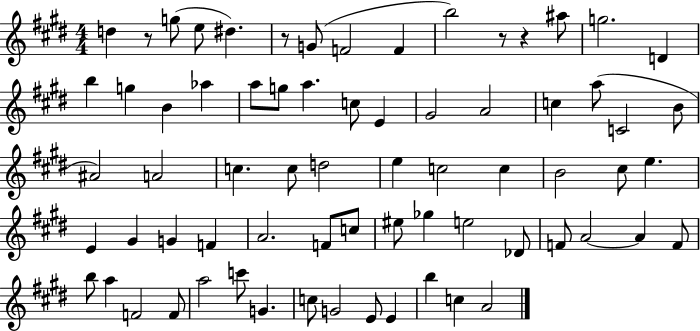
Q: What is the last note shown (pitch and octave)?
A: A4